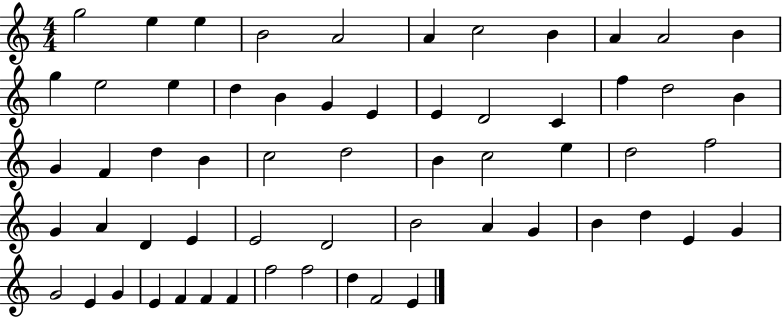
G5/h E5/q E5/q B4/h A4/h A4/q C5/h B4/q A4/q A4/h B4/q G5/q E5/h E5/q D5/q B4/q G4/q E4/q E4/q D4/h C4/q F5/q D5/h B4/q G4/q F4/q D5/q B4/q C5/h D5/h B4/q C5/h E5/q D5/h F5/h G4/q A4/q D4/q E4/q E4/h D4/h B4/h A4/q G4/q B4/q D5/q E4/q G4/q G4/h E4/q G4/q E4/q F4/q F4/q F4/q F5/h F5/h D5/q F4/h E4/q